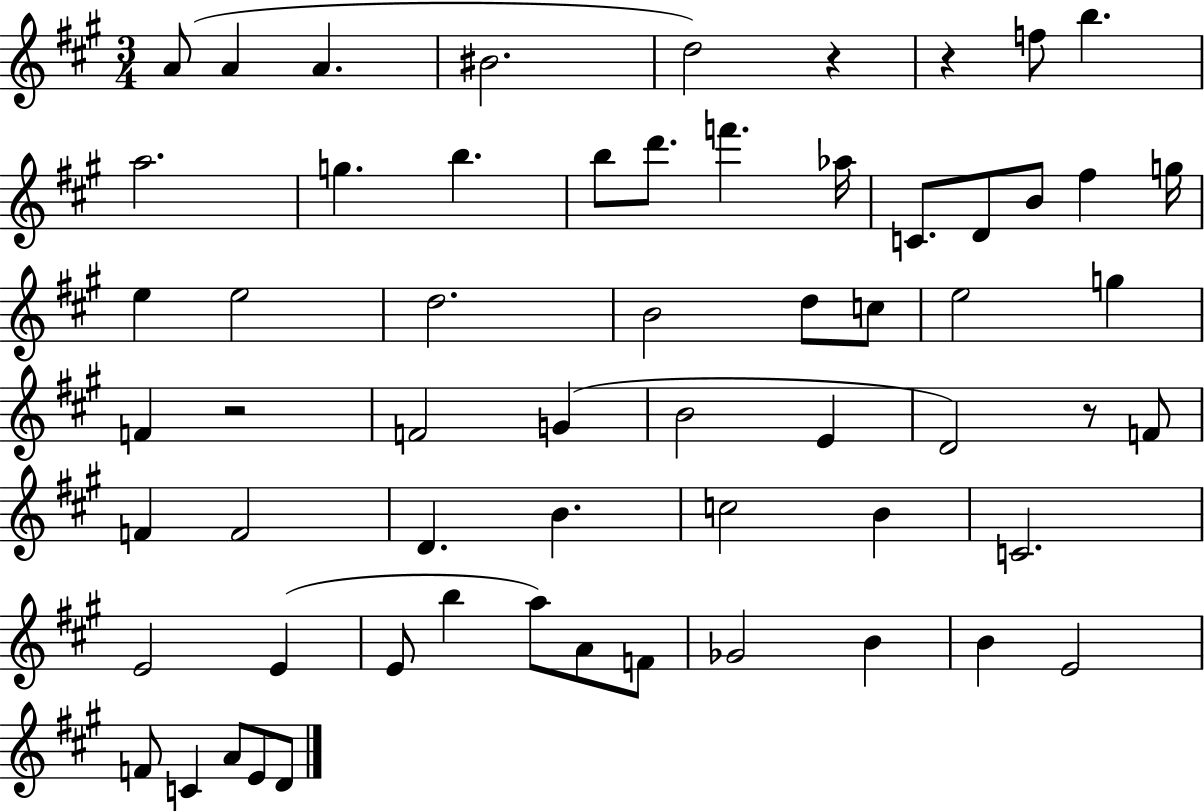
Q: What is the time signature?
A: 3/4